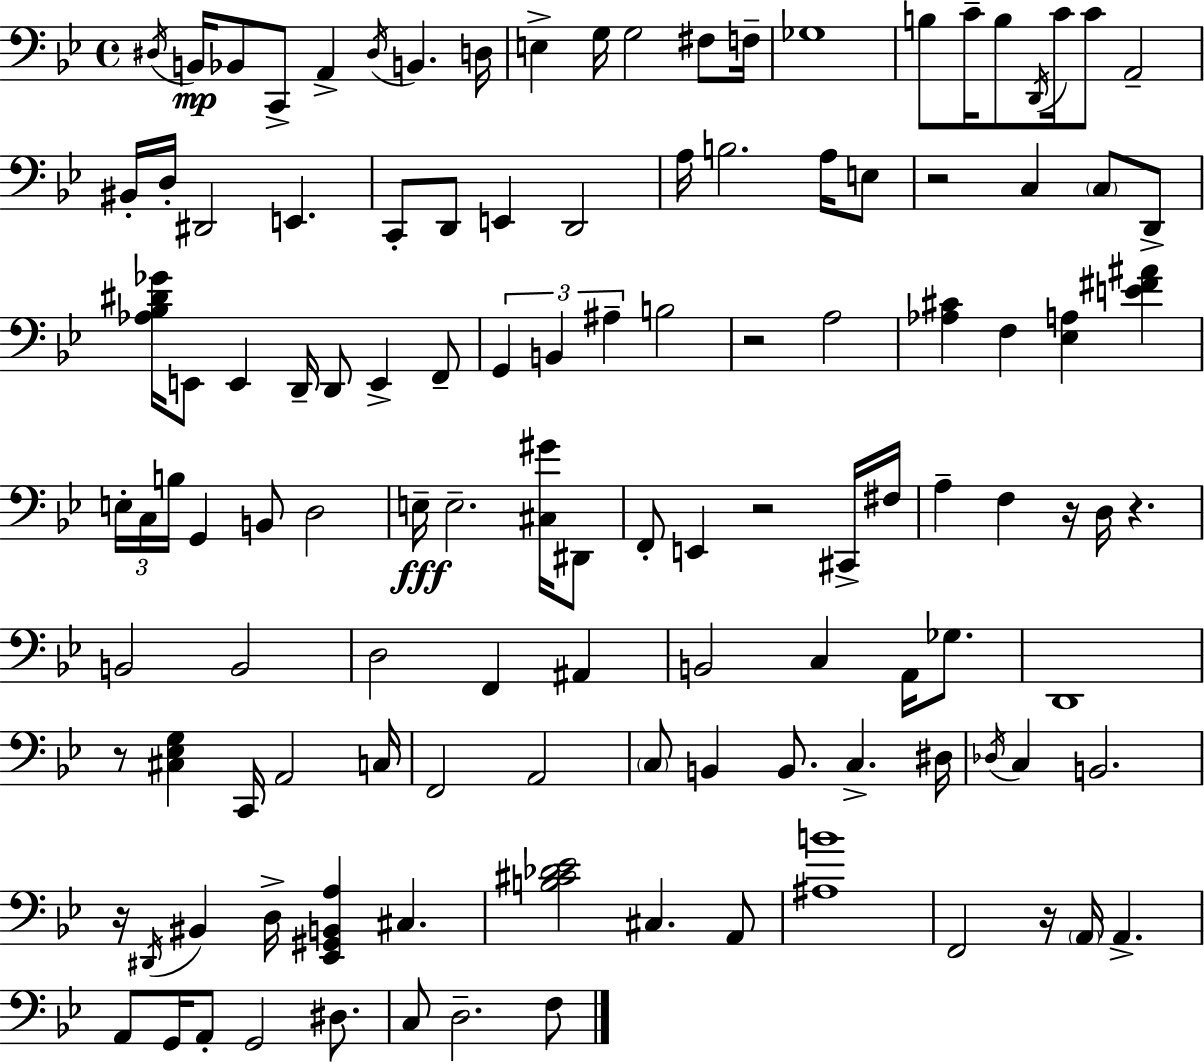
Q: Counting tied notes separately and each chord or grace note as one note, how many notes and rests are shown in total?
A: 121